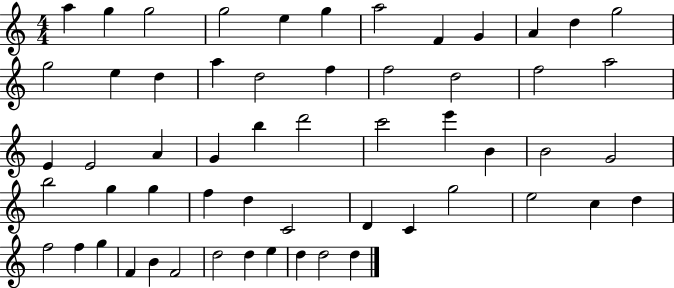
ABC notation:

X:1
T:
M:4/4
L:1/8
K:C
a2 g2 g4 | g4 e2 g2 | a4 F2 G2 | A2 d2 g4 |
g4 e2 d2 | a2 d4 f2 | f4 d4 | f4 a4 |
E2 E4 A2 | G2 b2 d'4 | c'4 e'2 B2 | B4 G4 |
b4 g2 g2 | f2 d2 C4 | D2 C2 g4 | e4 c2 d2 |
f4 f2 g2 | F2 B2 F4 | d4 d2 e2 | d2 d4 d2 |]